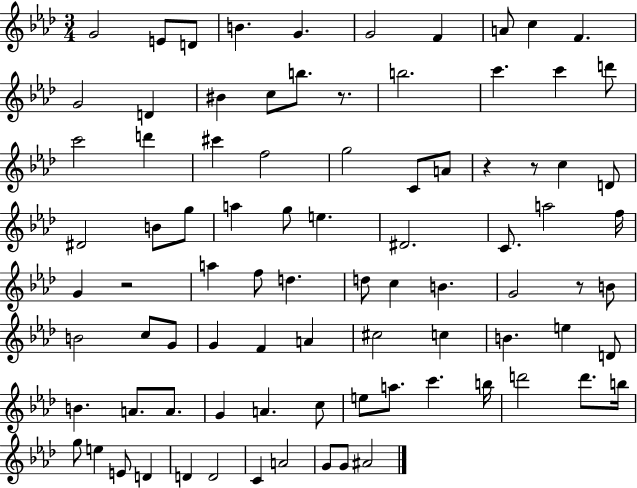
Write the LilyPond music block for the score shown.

{
  \clef treble
  \numericTimeSignature
  \time 3/4
  \key aes \major
  g'2 e'8 d'8 | b'4. g'4. | g'2 f'4 | a'8 c''4 f'4. | \break g'2 d'4 | bis'4 c''8 b''8. r8. | b''2. | c'''4. c'''4 d'''8 | \break c'''2 d'''4 | cis'''4 f''2 | g''2 c'8 a'8 | r4 r8 c''4 d'8 | \break dis'2 b'8 g''8 | a''4 g''8 e''4. | dis'2. | c'8. a''2 f''16 | \break g'4 r2 | a''4 f''8 d''4. | d''8 c''4 b'4. | g'2 r8 b'8 | \break b'2 c''8 g'8 | g'4 f'4 a'4 | cis''2 c''4 | b'4. e''4 d'8 | \break b'4. a'8. a'8. | g'4 a'4. c''8 | e''8 a''8. c'''4. b''16 | d'''2 d'''8. b''16 | \break g''8 e''4 e'8 d'4 | d'4 d'2 | c'4 a'2 | g'8 g'8 ais'2 | \break \bar "|."
}